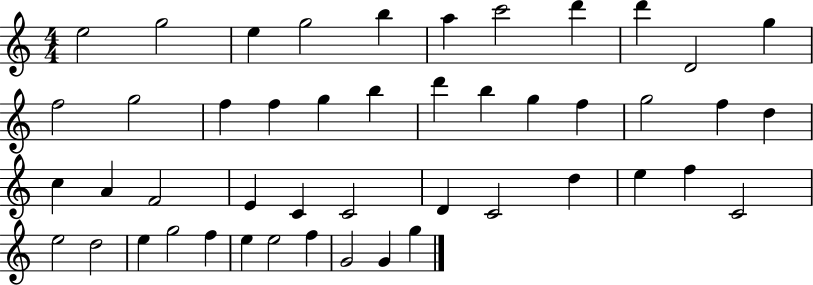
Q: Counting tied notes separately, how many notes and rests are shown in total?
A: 47